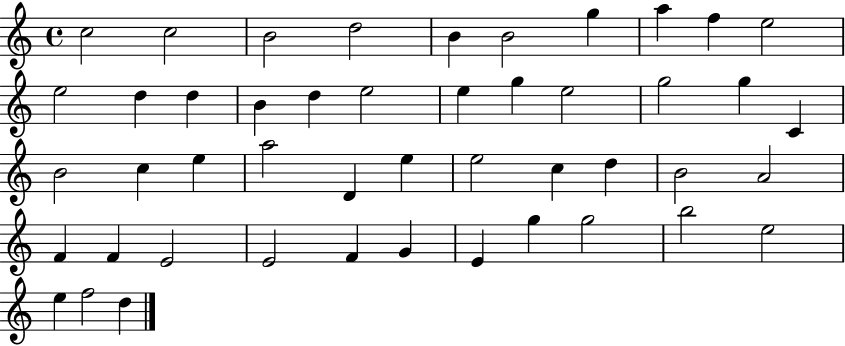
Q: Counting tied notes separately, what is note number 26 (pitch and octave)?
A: A5